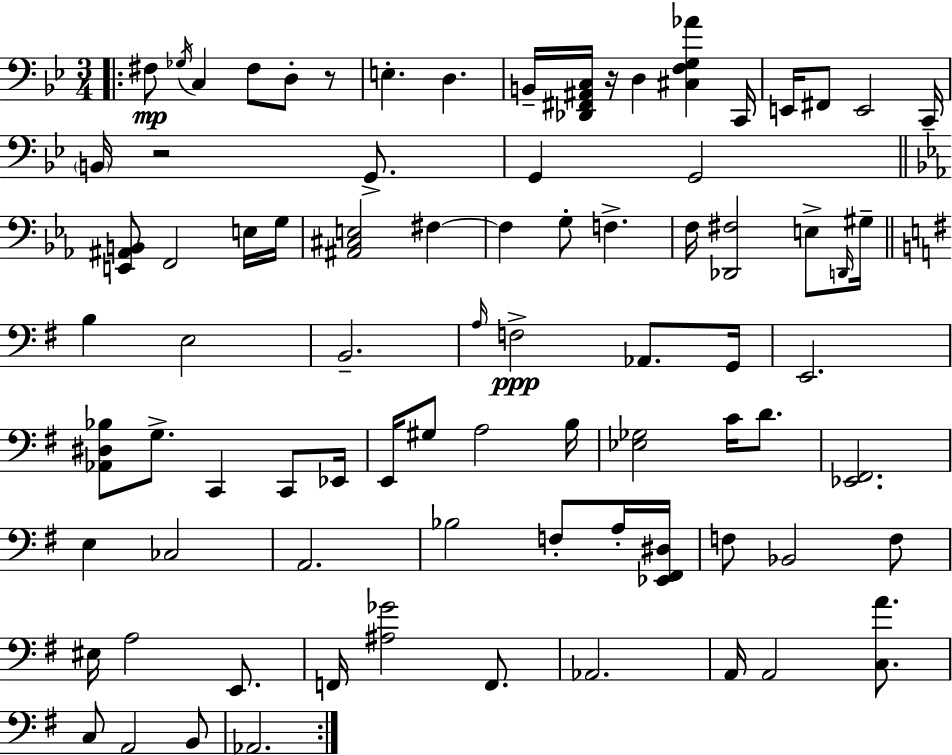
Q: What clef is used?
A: bass